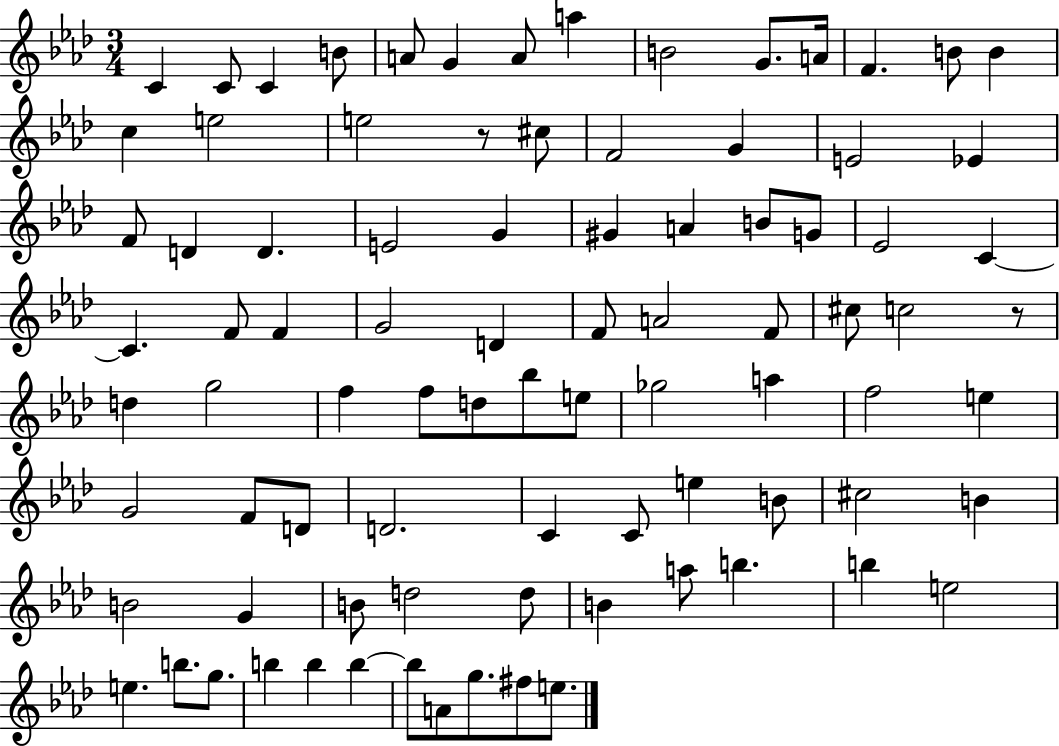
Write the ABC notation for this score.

X:1
T:
M:3/4
L:1/8
K:Ab
C2 C C2 =B | =A G2 =A =a2 | =B4 G3/2 =A/2 | F3 =B =B2 |
c2 =e4 | =e4 z ^c | F4 G2 | =E4 _E2 |
F =D2 =D3 | =E4 G2 | ^G2 =A2 =B =G | E4 C2- |
C3 F F2 | G4 =D2 | F =A4 F | ^c =c4 z |
=d2 g4 | f2 f =d b =e | _g4 =a2 | f4 =e2 |
G4 F =D | =D6 | C2 C =e2 =B | ^c4 =B2 |
=B4 G2 | =B =d4 =d | =B2 =a =b3 | =b2 =e4 |
=e3 =b3/2 g3/2 | =b2 =b2 =b2- | =b =A g3/2 ^f =e3/2 |]